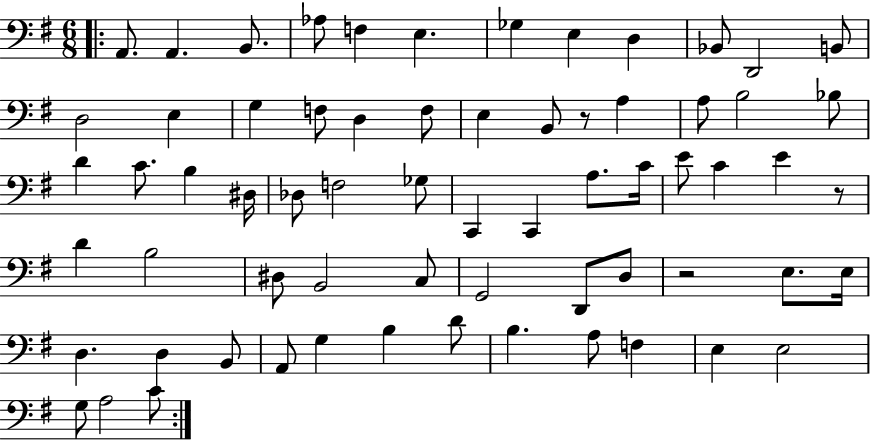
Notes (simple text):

A2/e. A2/q. B2/e. Ab3/e F3/q E3/q. Gb3/q E3/q D3/q Bb2/e D2/h B2/e D3/h E3/q G3/q F3/e D3/q F3/e E3/q B2/e R/e A3/q A3/e B3/h Bb3/e D4/q C4/e. B3/q D#3/s Db3/e F3/h Gb3/e C2/q C2/q A3/e. C4/s E4/e C4/q E4/q R/e D4/q B3/h D#3/e B2/h C3/e G2/h D2/e D3/e R/h E3/e. E3/s D3/q. D3/q B2/e A2/e G3/q B3/q D4/e B3/q. A3/e F3/q E3/q E3/h G3/e A3/h C4/e